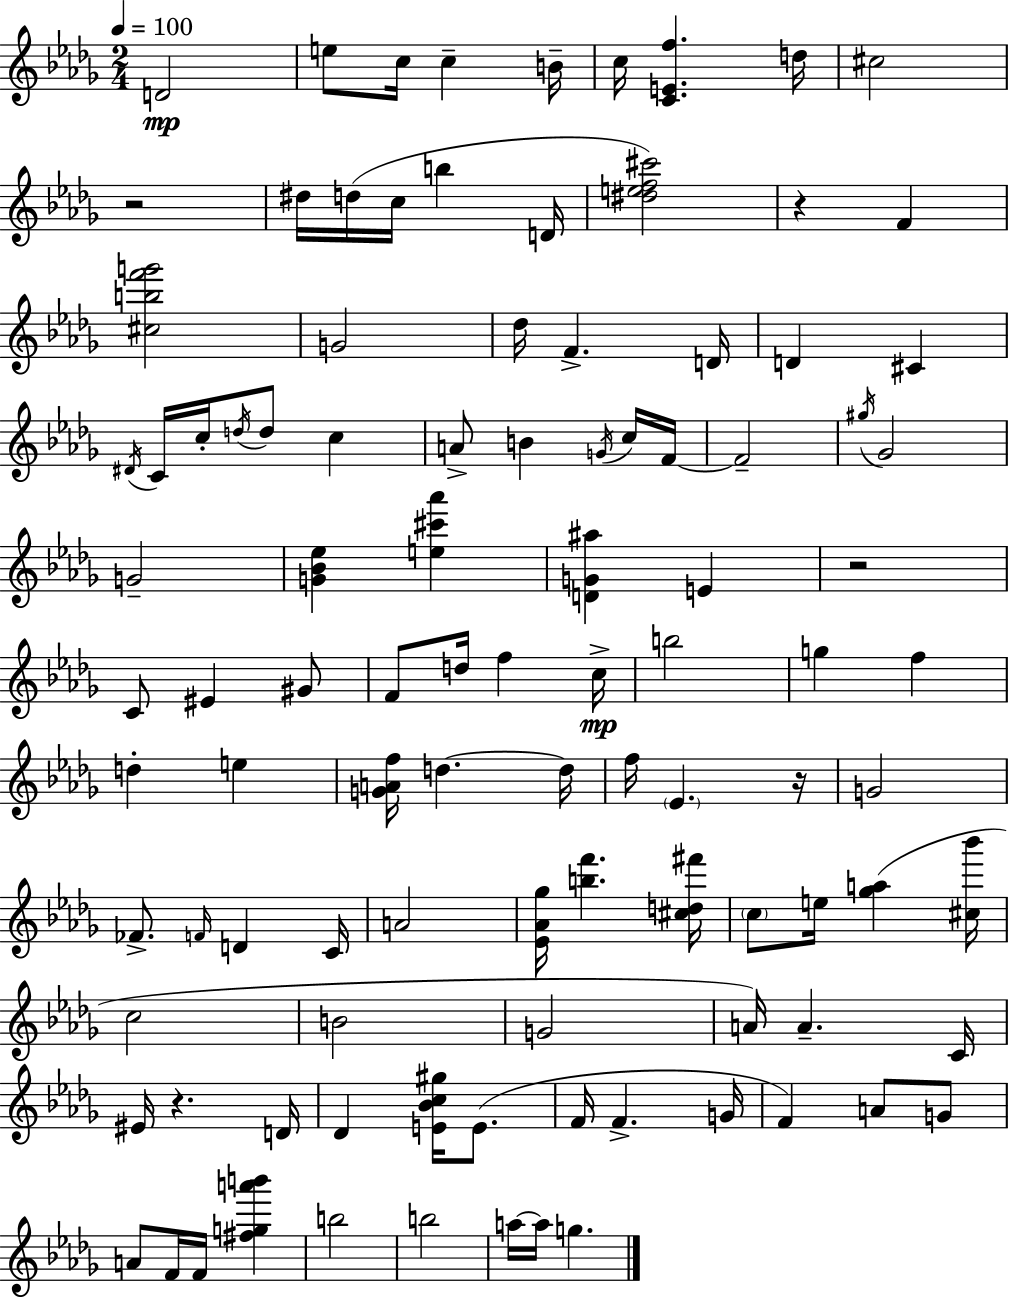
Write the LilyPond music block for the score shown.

{
  \clef treble
  \numericTimeSignature
  \time 2/4
  \key bes \minor
  \tempo 4 = 100
  d'2\mp | e''8 c''16 c''4-- b'16-- | c''16 <c' e' f''>4. d''16 | cis''2 | \break r2 | dis''16 d''16( c''16 b''4 d'16 | <dis'' e'' f'' cis'''>2) | r4 f'4 | \break <cis'' b'' f''' g'''>2 | g'2 | des''16 f'4.-> d'16 | d'4 cis'4 | \break \acciaccatura { dis'16 } c'16 c''16-. \acciaccatura { d''16 } d''8 c''4 | a'8-> b'4 \acciaccatura { g'16 } c''16 f'16~ | f'2-- | \acciaccatura { gis''16 } ges'2 | \break g'2-- | <g' bes' ees''>4 <e'' cis''' aes'''>4 | <d' g' ais''>4 e'4 | r2 | \break c'8 eis'4 gis'8 | f'8 d''16 f''4 c''16->\mp | b''2 | g''4 f''4 | \break d''4-. e''4 | <g' a' f''>16 d''4.~ d''16 | f''16 \parenthesize ees'4. r16 | g'2 | \break fes'8.-> \grace { f'16 } d'4 c'16 | a'2 | <ees' aes' ges''>16 <b'' f'''>4. <cis'' d'' fis'''>16 | \parenthesize c''8 e''16 <ges'' a''>4( <cis'' bes'''>16 | \break c''2 | b'2 | g'2 | a'16) a'4.-- c'16 | \break eis'16 r4. d'16 | des'4 <e' bes' c'' gis''>16 e'8.( | f'16 f'4.-> g'16 | f'4) a'8 g'8 | \break a'8 f'16 f'16 <fis'' g'' a''' b'''>4 | b''2 | b''2 | a''16~ a''16 g''4. | \break \bar "|."
}